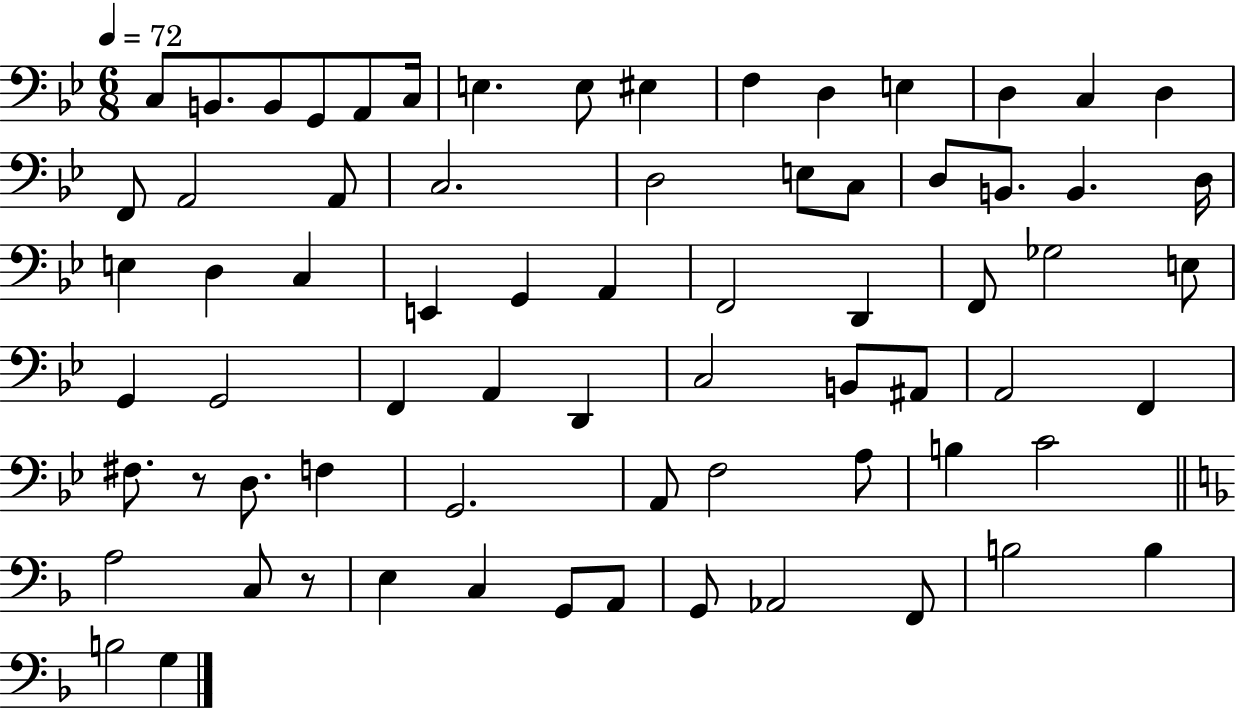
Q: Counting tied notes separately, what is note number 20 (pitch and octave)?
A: D3